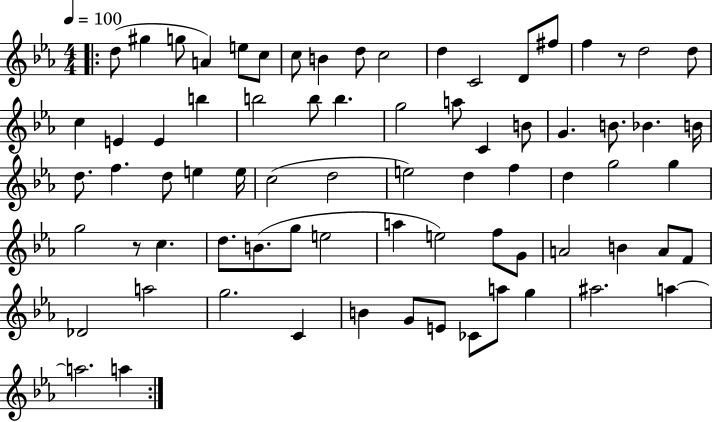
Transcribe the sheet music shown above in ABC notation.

X:1
T:
M:4/4
L:1/8
Q:1/4=100
K:Eb
|: (d ^g2 =g =A2) =e c | c =B2 d c4 | d2 C4 D ^f | f2 z d4 d |
c2 =E2 =E2 =b2 | =b4 =b =b3 | g4 =a C2 =B | G3 =B3/2 _B3 =B/2 |
d3/2 f3 d =e2 =e/2 | (c4 d4 | =e4) d2 f2 | d2 g4 g2 |
g4 z c3 | d3/2 (=B3/2 g =e4 | =a2 =e4) f G | =A4 =B2 =A F |
_D4 =a4 | g6 C2 | =B2 G =E _C =a g2 | ^a6 =a2- |
=a6 =a2 :|